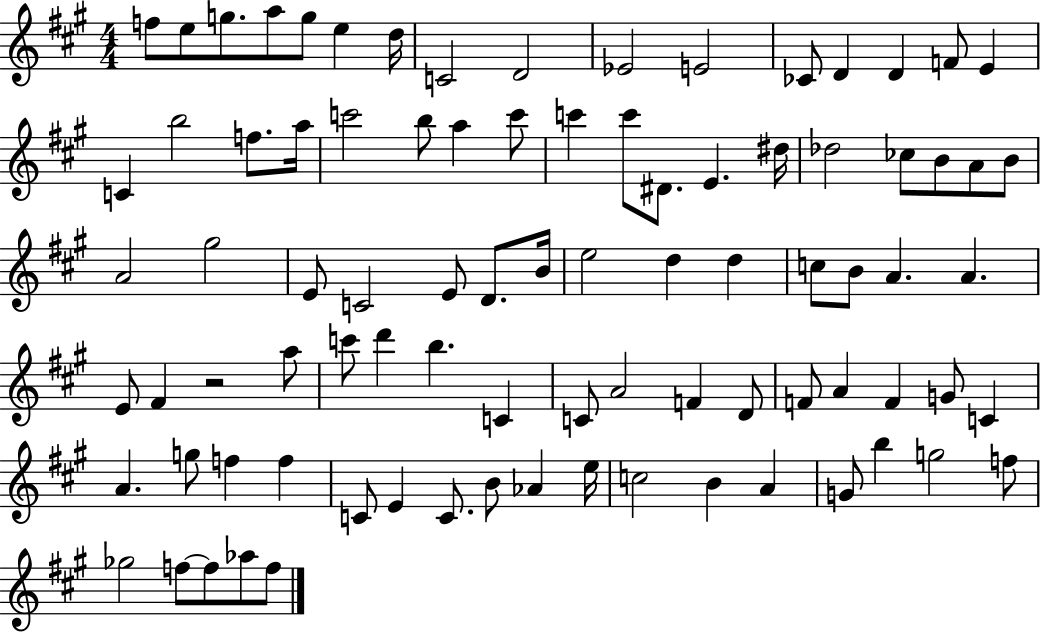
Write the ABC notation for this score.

X:1
T:
M:4/4
L:1/8
K:A
=f e =g3/2 a =g e2 d/2 | =C4 D4 | _E4 =E4 | _C D2 D2 =F E2 |
=C2 b4 =f3/2 a/2 | =c'4 b a2 =c' | =c'2 =c' ^D3/2 E3 ^d/2 | _d4 _c B A B |
A4 g4 | E =C4 E D3/2 B/2 | e4 d2 d2 | =c B A3 A3 |
E F2 z4 a | =c' d'2 b3 =C2 | =C A4 =F2 D | =F A2 =F2 =G =C2 |
A3 =g =f2 =f2 | =C E2 =C3/2 B _A2 e/2 | =c4 B2 A2 | =G b2 =g4 =f |
_g4 =f- =f _a =f |]